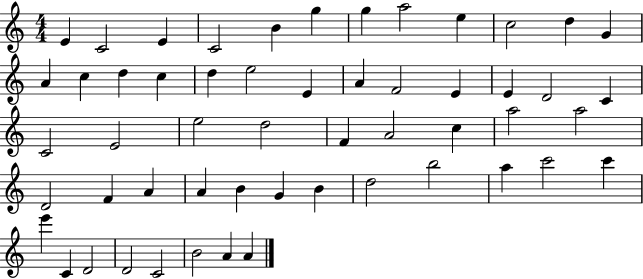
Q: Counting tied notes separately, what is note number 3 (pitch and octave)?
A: E4